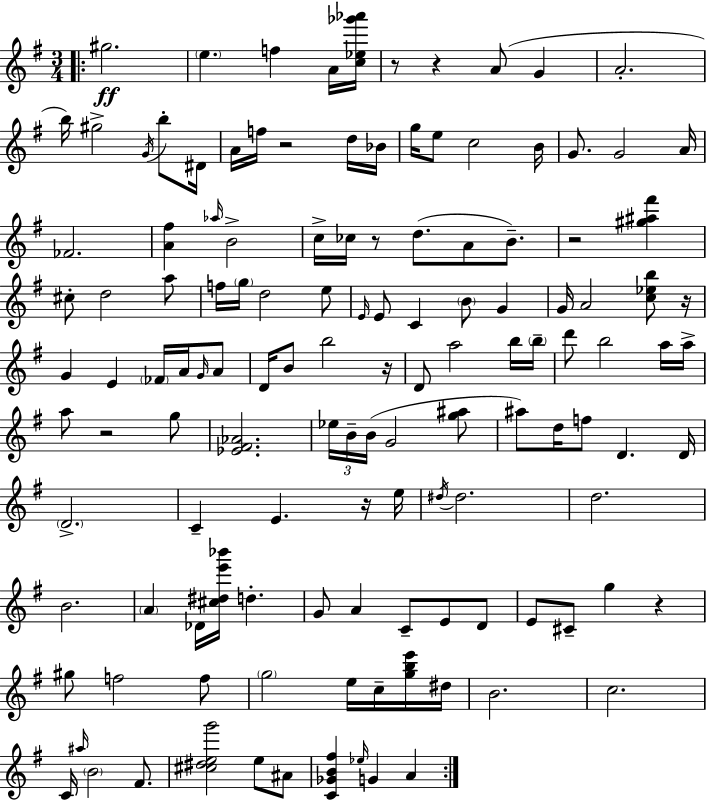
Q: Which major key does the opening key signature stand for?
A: G major